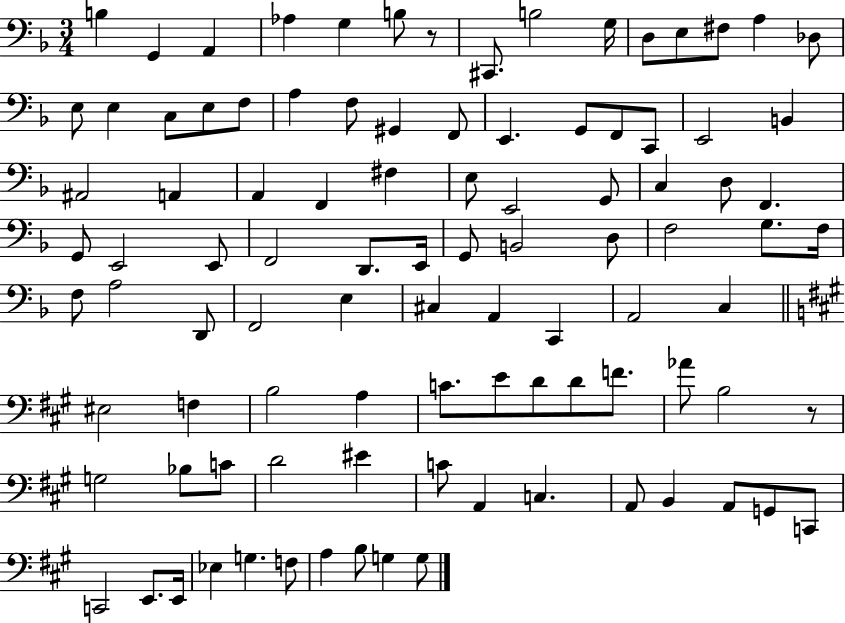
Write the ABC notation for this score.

X:1
T:
M:3/4
L:1/8
K:F clef=bass
=B,2 G,,2 A,,2 | _A,2 G,2 =B, z | ^C,,3/2 =B,4 G,/2 | D, E, ^F, A,2 _D, |
E, E,2 C, E, F, | A,2 F, ^G,,2 F,, | E,,3 G,, F,, C,, | E,,4 =B,,2 |
^A,,4 =A,,2 | A,,2 F,,2 ^F,2 | E, E,,4 G,, | C,2 D, F,,3 |
G,, E,,4 E,, | F,,4 D,,3/2 E,,/2 | G,, =B,,4 D, | F,4 G,3/2 F,/2 |
F, A,4 D,, | F,,4 E,2 | ^C,2 A,,2 =C,,2 | A,,4 C,2 ||
K:A clef=bass
^E,4 =F,2 | B,4 A,2 | =C3/2 E D D =F3/2 | _A B,4 z |
=G,4 _B, =C | D4 ^E2 | =C A,,2 =C,3 | A,, B,,2 A,, =G,, =C,, |
=C,,4 E,,3/2 E,,/2 | _E,2 =G,3 =F, | A,2 B, =G,2 =G, |]